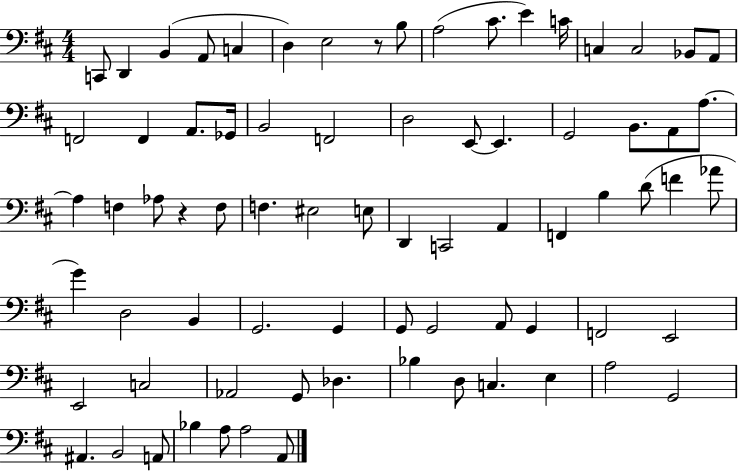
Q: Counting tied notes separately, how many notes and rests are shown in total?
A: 75